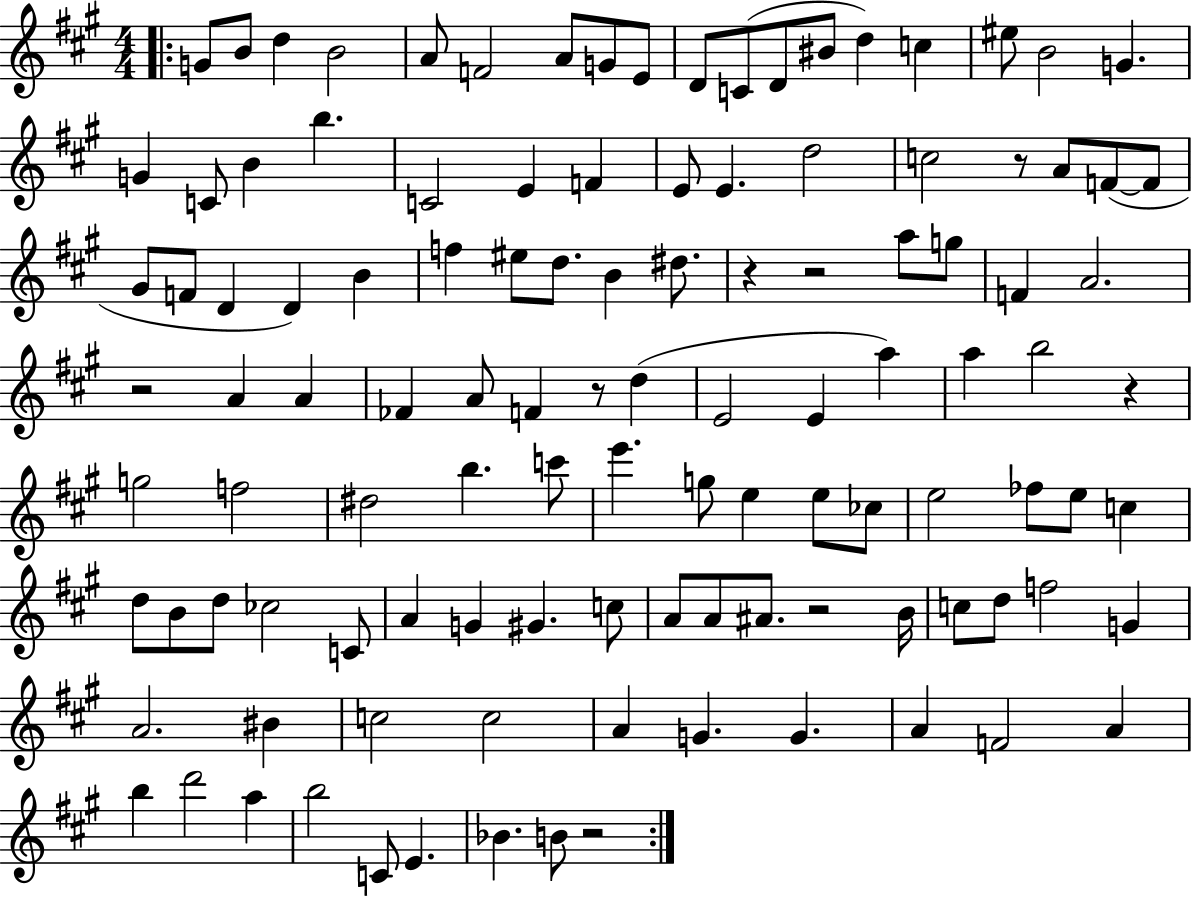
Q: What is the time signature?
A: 4/4